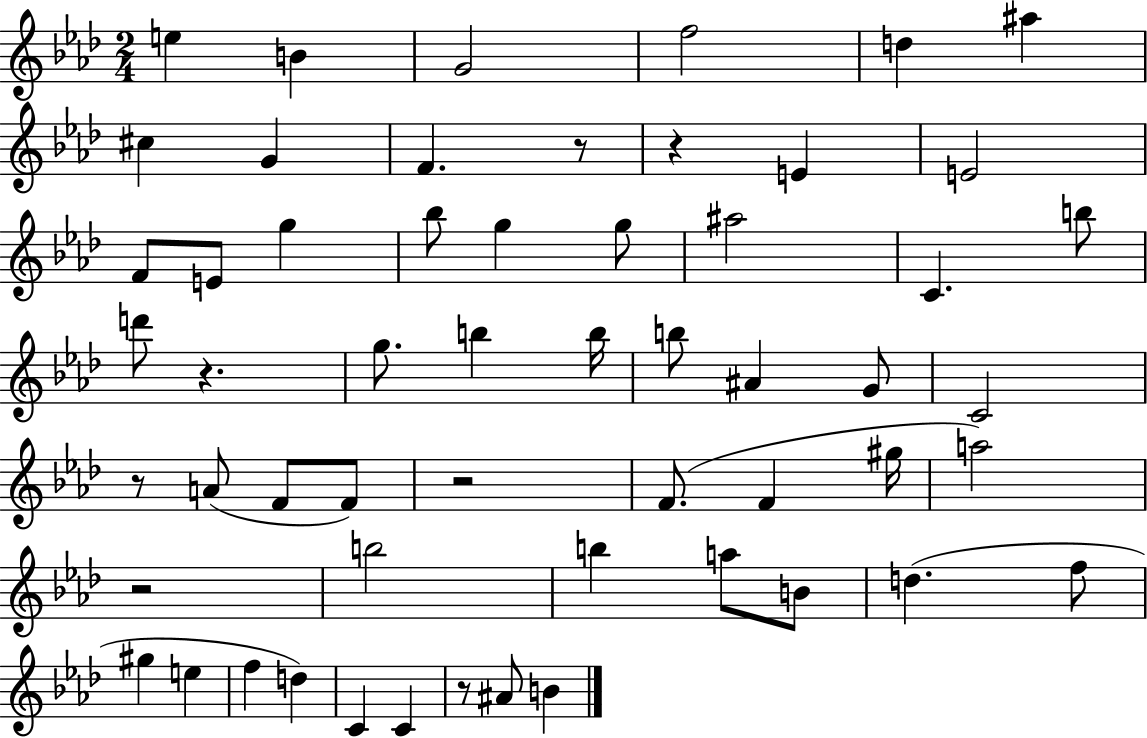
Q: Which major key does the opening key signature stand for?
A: Ab major